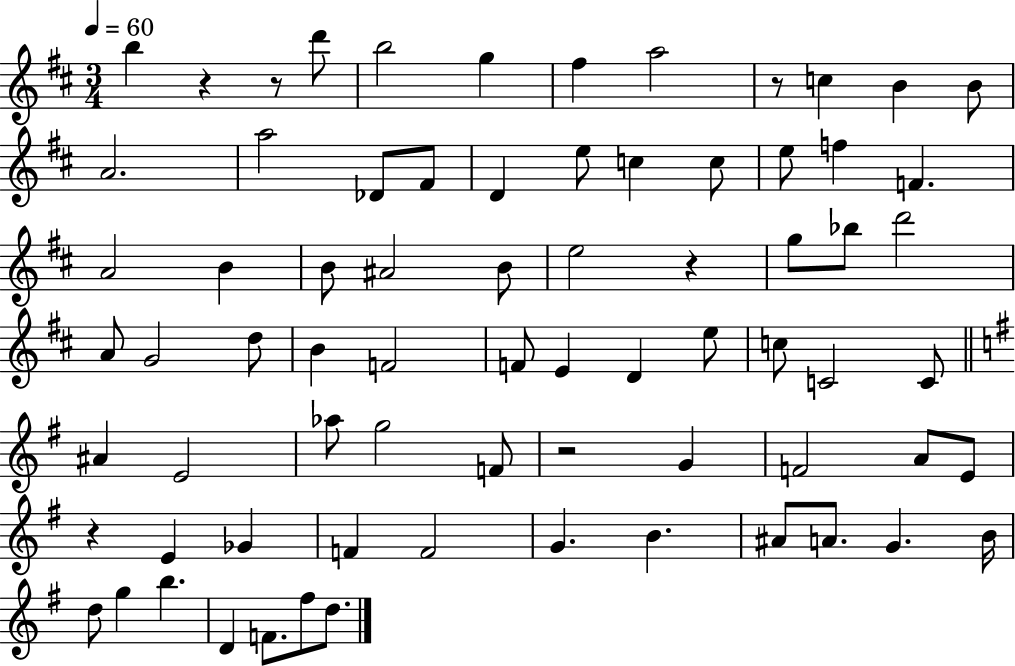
X:1
T:
M:3/4
L:1/8
Q:1/4=60
K:D
b2 z2 z d' | b4 g2 | f2 a4 | z =c2 B2 B |
A6 | a4 _D F | D2 e =c2 =c | e =f2 =F3 |
A4 B2 | B ^A4 B | e4 z2 | g _b d'4 |
A G4 d | B2 =F4 | =F E2 D2 e | =c =C4 =C ||
K:G
^A2 E4 | _a g4 =F | z4 G2 | =F4 A E |
z2 E2 _G2 | =F2 =F4 | G3 B3 | ^A =A3/2 G3 B/2 |
d g2 b3 | D2 =F3/2 ^f d3/2 |]